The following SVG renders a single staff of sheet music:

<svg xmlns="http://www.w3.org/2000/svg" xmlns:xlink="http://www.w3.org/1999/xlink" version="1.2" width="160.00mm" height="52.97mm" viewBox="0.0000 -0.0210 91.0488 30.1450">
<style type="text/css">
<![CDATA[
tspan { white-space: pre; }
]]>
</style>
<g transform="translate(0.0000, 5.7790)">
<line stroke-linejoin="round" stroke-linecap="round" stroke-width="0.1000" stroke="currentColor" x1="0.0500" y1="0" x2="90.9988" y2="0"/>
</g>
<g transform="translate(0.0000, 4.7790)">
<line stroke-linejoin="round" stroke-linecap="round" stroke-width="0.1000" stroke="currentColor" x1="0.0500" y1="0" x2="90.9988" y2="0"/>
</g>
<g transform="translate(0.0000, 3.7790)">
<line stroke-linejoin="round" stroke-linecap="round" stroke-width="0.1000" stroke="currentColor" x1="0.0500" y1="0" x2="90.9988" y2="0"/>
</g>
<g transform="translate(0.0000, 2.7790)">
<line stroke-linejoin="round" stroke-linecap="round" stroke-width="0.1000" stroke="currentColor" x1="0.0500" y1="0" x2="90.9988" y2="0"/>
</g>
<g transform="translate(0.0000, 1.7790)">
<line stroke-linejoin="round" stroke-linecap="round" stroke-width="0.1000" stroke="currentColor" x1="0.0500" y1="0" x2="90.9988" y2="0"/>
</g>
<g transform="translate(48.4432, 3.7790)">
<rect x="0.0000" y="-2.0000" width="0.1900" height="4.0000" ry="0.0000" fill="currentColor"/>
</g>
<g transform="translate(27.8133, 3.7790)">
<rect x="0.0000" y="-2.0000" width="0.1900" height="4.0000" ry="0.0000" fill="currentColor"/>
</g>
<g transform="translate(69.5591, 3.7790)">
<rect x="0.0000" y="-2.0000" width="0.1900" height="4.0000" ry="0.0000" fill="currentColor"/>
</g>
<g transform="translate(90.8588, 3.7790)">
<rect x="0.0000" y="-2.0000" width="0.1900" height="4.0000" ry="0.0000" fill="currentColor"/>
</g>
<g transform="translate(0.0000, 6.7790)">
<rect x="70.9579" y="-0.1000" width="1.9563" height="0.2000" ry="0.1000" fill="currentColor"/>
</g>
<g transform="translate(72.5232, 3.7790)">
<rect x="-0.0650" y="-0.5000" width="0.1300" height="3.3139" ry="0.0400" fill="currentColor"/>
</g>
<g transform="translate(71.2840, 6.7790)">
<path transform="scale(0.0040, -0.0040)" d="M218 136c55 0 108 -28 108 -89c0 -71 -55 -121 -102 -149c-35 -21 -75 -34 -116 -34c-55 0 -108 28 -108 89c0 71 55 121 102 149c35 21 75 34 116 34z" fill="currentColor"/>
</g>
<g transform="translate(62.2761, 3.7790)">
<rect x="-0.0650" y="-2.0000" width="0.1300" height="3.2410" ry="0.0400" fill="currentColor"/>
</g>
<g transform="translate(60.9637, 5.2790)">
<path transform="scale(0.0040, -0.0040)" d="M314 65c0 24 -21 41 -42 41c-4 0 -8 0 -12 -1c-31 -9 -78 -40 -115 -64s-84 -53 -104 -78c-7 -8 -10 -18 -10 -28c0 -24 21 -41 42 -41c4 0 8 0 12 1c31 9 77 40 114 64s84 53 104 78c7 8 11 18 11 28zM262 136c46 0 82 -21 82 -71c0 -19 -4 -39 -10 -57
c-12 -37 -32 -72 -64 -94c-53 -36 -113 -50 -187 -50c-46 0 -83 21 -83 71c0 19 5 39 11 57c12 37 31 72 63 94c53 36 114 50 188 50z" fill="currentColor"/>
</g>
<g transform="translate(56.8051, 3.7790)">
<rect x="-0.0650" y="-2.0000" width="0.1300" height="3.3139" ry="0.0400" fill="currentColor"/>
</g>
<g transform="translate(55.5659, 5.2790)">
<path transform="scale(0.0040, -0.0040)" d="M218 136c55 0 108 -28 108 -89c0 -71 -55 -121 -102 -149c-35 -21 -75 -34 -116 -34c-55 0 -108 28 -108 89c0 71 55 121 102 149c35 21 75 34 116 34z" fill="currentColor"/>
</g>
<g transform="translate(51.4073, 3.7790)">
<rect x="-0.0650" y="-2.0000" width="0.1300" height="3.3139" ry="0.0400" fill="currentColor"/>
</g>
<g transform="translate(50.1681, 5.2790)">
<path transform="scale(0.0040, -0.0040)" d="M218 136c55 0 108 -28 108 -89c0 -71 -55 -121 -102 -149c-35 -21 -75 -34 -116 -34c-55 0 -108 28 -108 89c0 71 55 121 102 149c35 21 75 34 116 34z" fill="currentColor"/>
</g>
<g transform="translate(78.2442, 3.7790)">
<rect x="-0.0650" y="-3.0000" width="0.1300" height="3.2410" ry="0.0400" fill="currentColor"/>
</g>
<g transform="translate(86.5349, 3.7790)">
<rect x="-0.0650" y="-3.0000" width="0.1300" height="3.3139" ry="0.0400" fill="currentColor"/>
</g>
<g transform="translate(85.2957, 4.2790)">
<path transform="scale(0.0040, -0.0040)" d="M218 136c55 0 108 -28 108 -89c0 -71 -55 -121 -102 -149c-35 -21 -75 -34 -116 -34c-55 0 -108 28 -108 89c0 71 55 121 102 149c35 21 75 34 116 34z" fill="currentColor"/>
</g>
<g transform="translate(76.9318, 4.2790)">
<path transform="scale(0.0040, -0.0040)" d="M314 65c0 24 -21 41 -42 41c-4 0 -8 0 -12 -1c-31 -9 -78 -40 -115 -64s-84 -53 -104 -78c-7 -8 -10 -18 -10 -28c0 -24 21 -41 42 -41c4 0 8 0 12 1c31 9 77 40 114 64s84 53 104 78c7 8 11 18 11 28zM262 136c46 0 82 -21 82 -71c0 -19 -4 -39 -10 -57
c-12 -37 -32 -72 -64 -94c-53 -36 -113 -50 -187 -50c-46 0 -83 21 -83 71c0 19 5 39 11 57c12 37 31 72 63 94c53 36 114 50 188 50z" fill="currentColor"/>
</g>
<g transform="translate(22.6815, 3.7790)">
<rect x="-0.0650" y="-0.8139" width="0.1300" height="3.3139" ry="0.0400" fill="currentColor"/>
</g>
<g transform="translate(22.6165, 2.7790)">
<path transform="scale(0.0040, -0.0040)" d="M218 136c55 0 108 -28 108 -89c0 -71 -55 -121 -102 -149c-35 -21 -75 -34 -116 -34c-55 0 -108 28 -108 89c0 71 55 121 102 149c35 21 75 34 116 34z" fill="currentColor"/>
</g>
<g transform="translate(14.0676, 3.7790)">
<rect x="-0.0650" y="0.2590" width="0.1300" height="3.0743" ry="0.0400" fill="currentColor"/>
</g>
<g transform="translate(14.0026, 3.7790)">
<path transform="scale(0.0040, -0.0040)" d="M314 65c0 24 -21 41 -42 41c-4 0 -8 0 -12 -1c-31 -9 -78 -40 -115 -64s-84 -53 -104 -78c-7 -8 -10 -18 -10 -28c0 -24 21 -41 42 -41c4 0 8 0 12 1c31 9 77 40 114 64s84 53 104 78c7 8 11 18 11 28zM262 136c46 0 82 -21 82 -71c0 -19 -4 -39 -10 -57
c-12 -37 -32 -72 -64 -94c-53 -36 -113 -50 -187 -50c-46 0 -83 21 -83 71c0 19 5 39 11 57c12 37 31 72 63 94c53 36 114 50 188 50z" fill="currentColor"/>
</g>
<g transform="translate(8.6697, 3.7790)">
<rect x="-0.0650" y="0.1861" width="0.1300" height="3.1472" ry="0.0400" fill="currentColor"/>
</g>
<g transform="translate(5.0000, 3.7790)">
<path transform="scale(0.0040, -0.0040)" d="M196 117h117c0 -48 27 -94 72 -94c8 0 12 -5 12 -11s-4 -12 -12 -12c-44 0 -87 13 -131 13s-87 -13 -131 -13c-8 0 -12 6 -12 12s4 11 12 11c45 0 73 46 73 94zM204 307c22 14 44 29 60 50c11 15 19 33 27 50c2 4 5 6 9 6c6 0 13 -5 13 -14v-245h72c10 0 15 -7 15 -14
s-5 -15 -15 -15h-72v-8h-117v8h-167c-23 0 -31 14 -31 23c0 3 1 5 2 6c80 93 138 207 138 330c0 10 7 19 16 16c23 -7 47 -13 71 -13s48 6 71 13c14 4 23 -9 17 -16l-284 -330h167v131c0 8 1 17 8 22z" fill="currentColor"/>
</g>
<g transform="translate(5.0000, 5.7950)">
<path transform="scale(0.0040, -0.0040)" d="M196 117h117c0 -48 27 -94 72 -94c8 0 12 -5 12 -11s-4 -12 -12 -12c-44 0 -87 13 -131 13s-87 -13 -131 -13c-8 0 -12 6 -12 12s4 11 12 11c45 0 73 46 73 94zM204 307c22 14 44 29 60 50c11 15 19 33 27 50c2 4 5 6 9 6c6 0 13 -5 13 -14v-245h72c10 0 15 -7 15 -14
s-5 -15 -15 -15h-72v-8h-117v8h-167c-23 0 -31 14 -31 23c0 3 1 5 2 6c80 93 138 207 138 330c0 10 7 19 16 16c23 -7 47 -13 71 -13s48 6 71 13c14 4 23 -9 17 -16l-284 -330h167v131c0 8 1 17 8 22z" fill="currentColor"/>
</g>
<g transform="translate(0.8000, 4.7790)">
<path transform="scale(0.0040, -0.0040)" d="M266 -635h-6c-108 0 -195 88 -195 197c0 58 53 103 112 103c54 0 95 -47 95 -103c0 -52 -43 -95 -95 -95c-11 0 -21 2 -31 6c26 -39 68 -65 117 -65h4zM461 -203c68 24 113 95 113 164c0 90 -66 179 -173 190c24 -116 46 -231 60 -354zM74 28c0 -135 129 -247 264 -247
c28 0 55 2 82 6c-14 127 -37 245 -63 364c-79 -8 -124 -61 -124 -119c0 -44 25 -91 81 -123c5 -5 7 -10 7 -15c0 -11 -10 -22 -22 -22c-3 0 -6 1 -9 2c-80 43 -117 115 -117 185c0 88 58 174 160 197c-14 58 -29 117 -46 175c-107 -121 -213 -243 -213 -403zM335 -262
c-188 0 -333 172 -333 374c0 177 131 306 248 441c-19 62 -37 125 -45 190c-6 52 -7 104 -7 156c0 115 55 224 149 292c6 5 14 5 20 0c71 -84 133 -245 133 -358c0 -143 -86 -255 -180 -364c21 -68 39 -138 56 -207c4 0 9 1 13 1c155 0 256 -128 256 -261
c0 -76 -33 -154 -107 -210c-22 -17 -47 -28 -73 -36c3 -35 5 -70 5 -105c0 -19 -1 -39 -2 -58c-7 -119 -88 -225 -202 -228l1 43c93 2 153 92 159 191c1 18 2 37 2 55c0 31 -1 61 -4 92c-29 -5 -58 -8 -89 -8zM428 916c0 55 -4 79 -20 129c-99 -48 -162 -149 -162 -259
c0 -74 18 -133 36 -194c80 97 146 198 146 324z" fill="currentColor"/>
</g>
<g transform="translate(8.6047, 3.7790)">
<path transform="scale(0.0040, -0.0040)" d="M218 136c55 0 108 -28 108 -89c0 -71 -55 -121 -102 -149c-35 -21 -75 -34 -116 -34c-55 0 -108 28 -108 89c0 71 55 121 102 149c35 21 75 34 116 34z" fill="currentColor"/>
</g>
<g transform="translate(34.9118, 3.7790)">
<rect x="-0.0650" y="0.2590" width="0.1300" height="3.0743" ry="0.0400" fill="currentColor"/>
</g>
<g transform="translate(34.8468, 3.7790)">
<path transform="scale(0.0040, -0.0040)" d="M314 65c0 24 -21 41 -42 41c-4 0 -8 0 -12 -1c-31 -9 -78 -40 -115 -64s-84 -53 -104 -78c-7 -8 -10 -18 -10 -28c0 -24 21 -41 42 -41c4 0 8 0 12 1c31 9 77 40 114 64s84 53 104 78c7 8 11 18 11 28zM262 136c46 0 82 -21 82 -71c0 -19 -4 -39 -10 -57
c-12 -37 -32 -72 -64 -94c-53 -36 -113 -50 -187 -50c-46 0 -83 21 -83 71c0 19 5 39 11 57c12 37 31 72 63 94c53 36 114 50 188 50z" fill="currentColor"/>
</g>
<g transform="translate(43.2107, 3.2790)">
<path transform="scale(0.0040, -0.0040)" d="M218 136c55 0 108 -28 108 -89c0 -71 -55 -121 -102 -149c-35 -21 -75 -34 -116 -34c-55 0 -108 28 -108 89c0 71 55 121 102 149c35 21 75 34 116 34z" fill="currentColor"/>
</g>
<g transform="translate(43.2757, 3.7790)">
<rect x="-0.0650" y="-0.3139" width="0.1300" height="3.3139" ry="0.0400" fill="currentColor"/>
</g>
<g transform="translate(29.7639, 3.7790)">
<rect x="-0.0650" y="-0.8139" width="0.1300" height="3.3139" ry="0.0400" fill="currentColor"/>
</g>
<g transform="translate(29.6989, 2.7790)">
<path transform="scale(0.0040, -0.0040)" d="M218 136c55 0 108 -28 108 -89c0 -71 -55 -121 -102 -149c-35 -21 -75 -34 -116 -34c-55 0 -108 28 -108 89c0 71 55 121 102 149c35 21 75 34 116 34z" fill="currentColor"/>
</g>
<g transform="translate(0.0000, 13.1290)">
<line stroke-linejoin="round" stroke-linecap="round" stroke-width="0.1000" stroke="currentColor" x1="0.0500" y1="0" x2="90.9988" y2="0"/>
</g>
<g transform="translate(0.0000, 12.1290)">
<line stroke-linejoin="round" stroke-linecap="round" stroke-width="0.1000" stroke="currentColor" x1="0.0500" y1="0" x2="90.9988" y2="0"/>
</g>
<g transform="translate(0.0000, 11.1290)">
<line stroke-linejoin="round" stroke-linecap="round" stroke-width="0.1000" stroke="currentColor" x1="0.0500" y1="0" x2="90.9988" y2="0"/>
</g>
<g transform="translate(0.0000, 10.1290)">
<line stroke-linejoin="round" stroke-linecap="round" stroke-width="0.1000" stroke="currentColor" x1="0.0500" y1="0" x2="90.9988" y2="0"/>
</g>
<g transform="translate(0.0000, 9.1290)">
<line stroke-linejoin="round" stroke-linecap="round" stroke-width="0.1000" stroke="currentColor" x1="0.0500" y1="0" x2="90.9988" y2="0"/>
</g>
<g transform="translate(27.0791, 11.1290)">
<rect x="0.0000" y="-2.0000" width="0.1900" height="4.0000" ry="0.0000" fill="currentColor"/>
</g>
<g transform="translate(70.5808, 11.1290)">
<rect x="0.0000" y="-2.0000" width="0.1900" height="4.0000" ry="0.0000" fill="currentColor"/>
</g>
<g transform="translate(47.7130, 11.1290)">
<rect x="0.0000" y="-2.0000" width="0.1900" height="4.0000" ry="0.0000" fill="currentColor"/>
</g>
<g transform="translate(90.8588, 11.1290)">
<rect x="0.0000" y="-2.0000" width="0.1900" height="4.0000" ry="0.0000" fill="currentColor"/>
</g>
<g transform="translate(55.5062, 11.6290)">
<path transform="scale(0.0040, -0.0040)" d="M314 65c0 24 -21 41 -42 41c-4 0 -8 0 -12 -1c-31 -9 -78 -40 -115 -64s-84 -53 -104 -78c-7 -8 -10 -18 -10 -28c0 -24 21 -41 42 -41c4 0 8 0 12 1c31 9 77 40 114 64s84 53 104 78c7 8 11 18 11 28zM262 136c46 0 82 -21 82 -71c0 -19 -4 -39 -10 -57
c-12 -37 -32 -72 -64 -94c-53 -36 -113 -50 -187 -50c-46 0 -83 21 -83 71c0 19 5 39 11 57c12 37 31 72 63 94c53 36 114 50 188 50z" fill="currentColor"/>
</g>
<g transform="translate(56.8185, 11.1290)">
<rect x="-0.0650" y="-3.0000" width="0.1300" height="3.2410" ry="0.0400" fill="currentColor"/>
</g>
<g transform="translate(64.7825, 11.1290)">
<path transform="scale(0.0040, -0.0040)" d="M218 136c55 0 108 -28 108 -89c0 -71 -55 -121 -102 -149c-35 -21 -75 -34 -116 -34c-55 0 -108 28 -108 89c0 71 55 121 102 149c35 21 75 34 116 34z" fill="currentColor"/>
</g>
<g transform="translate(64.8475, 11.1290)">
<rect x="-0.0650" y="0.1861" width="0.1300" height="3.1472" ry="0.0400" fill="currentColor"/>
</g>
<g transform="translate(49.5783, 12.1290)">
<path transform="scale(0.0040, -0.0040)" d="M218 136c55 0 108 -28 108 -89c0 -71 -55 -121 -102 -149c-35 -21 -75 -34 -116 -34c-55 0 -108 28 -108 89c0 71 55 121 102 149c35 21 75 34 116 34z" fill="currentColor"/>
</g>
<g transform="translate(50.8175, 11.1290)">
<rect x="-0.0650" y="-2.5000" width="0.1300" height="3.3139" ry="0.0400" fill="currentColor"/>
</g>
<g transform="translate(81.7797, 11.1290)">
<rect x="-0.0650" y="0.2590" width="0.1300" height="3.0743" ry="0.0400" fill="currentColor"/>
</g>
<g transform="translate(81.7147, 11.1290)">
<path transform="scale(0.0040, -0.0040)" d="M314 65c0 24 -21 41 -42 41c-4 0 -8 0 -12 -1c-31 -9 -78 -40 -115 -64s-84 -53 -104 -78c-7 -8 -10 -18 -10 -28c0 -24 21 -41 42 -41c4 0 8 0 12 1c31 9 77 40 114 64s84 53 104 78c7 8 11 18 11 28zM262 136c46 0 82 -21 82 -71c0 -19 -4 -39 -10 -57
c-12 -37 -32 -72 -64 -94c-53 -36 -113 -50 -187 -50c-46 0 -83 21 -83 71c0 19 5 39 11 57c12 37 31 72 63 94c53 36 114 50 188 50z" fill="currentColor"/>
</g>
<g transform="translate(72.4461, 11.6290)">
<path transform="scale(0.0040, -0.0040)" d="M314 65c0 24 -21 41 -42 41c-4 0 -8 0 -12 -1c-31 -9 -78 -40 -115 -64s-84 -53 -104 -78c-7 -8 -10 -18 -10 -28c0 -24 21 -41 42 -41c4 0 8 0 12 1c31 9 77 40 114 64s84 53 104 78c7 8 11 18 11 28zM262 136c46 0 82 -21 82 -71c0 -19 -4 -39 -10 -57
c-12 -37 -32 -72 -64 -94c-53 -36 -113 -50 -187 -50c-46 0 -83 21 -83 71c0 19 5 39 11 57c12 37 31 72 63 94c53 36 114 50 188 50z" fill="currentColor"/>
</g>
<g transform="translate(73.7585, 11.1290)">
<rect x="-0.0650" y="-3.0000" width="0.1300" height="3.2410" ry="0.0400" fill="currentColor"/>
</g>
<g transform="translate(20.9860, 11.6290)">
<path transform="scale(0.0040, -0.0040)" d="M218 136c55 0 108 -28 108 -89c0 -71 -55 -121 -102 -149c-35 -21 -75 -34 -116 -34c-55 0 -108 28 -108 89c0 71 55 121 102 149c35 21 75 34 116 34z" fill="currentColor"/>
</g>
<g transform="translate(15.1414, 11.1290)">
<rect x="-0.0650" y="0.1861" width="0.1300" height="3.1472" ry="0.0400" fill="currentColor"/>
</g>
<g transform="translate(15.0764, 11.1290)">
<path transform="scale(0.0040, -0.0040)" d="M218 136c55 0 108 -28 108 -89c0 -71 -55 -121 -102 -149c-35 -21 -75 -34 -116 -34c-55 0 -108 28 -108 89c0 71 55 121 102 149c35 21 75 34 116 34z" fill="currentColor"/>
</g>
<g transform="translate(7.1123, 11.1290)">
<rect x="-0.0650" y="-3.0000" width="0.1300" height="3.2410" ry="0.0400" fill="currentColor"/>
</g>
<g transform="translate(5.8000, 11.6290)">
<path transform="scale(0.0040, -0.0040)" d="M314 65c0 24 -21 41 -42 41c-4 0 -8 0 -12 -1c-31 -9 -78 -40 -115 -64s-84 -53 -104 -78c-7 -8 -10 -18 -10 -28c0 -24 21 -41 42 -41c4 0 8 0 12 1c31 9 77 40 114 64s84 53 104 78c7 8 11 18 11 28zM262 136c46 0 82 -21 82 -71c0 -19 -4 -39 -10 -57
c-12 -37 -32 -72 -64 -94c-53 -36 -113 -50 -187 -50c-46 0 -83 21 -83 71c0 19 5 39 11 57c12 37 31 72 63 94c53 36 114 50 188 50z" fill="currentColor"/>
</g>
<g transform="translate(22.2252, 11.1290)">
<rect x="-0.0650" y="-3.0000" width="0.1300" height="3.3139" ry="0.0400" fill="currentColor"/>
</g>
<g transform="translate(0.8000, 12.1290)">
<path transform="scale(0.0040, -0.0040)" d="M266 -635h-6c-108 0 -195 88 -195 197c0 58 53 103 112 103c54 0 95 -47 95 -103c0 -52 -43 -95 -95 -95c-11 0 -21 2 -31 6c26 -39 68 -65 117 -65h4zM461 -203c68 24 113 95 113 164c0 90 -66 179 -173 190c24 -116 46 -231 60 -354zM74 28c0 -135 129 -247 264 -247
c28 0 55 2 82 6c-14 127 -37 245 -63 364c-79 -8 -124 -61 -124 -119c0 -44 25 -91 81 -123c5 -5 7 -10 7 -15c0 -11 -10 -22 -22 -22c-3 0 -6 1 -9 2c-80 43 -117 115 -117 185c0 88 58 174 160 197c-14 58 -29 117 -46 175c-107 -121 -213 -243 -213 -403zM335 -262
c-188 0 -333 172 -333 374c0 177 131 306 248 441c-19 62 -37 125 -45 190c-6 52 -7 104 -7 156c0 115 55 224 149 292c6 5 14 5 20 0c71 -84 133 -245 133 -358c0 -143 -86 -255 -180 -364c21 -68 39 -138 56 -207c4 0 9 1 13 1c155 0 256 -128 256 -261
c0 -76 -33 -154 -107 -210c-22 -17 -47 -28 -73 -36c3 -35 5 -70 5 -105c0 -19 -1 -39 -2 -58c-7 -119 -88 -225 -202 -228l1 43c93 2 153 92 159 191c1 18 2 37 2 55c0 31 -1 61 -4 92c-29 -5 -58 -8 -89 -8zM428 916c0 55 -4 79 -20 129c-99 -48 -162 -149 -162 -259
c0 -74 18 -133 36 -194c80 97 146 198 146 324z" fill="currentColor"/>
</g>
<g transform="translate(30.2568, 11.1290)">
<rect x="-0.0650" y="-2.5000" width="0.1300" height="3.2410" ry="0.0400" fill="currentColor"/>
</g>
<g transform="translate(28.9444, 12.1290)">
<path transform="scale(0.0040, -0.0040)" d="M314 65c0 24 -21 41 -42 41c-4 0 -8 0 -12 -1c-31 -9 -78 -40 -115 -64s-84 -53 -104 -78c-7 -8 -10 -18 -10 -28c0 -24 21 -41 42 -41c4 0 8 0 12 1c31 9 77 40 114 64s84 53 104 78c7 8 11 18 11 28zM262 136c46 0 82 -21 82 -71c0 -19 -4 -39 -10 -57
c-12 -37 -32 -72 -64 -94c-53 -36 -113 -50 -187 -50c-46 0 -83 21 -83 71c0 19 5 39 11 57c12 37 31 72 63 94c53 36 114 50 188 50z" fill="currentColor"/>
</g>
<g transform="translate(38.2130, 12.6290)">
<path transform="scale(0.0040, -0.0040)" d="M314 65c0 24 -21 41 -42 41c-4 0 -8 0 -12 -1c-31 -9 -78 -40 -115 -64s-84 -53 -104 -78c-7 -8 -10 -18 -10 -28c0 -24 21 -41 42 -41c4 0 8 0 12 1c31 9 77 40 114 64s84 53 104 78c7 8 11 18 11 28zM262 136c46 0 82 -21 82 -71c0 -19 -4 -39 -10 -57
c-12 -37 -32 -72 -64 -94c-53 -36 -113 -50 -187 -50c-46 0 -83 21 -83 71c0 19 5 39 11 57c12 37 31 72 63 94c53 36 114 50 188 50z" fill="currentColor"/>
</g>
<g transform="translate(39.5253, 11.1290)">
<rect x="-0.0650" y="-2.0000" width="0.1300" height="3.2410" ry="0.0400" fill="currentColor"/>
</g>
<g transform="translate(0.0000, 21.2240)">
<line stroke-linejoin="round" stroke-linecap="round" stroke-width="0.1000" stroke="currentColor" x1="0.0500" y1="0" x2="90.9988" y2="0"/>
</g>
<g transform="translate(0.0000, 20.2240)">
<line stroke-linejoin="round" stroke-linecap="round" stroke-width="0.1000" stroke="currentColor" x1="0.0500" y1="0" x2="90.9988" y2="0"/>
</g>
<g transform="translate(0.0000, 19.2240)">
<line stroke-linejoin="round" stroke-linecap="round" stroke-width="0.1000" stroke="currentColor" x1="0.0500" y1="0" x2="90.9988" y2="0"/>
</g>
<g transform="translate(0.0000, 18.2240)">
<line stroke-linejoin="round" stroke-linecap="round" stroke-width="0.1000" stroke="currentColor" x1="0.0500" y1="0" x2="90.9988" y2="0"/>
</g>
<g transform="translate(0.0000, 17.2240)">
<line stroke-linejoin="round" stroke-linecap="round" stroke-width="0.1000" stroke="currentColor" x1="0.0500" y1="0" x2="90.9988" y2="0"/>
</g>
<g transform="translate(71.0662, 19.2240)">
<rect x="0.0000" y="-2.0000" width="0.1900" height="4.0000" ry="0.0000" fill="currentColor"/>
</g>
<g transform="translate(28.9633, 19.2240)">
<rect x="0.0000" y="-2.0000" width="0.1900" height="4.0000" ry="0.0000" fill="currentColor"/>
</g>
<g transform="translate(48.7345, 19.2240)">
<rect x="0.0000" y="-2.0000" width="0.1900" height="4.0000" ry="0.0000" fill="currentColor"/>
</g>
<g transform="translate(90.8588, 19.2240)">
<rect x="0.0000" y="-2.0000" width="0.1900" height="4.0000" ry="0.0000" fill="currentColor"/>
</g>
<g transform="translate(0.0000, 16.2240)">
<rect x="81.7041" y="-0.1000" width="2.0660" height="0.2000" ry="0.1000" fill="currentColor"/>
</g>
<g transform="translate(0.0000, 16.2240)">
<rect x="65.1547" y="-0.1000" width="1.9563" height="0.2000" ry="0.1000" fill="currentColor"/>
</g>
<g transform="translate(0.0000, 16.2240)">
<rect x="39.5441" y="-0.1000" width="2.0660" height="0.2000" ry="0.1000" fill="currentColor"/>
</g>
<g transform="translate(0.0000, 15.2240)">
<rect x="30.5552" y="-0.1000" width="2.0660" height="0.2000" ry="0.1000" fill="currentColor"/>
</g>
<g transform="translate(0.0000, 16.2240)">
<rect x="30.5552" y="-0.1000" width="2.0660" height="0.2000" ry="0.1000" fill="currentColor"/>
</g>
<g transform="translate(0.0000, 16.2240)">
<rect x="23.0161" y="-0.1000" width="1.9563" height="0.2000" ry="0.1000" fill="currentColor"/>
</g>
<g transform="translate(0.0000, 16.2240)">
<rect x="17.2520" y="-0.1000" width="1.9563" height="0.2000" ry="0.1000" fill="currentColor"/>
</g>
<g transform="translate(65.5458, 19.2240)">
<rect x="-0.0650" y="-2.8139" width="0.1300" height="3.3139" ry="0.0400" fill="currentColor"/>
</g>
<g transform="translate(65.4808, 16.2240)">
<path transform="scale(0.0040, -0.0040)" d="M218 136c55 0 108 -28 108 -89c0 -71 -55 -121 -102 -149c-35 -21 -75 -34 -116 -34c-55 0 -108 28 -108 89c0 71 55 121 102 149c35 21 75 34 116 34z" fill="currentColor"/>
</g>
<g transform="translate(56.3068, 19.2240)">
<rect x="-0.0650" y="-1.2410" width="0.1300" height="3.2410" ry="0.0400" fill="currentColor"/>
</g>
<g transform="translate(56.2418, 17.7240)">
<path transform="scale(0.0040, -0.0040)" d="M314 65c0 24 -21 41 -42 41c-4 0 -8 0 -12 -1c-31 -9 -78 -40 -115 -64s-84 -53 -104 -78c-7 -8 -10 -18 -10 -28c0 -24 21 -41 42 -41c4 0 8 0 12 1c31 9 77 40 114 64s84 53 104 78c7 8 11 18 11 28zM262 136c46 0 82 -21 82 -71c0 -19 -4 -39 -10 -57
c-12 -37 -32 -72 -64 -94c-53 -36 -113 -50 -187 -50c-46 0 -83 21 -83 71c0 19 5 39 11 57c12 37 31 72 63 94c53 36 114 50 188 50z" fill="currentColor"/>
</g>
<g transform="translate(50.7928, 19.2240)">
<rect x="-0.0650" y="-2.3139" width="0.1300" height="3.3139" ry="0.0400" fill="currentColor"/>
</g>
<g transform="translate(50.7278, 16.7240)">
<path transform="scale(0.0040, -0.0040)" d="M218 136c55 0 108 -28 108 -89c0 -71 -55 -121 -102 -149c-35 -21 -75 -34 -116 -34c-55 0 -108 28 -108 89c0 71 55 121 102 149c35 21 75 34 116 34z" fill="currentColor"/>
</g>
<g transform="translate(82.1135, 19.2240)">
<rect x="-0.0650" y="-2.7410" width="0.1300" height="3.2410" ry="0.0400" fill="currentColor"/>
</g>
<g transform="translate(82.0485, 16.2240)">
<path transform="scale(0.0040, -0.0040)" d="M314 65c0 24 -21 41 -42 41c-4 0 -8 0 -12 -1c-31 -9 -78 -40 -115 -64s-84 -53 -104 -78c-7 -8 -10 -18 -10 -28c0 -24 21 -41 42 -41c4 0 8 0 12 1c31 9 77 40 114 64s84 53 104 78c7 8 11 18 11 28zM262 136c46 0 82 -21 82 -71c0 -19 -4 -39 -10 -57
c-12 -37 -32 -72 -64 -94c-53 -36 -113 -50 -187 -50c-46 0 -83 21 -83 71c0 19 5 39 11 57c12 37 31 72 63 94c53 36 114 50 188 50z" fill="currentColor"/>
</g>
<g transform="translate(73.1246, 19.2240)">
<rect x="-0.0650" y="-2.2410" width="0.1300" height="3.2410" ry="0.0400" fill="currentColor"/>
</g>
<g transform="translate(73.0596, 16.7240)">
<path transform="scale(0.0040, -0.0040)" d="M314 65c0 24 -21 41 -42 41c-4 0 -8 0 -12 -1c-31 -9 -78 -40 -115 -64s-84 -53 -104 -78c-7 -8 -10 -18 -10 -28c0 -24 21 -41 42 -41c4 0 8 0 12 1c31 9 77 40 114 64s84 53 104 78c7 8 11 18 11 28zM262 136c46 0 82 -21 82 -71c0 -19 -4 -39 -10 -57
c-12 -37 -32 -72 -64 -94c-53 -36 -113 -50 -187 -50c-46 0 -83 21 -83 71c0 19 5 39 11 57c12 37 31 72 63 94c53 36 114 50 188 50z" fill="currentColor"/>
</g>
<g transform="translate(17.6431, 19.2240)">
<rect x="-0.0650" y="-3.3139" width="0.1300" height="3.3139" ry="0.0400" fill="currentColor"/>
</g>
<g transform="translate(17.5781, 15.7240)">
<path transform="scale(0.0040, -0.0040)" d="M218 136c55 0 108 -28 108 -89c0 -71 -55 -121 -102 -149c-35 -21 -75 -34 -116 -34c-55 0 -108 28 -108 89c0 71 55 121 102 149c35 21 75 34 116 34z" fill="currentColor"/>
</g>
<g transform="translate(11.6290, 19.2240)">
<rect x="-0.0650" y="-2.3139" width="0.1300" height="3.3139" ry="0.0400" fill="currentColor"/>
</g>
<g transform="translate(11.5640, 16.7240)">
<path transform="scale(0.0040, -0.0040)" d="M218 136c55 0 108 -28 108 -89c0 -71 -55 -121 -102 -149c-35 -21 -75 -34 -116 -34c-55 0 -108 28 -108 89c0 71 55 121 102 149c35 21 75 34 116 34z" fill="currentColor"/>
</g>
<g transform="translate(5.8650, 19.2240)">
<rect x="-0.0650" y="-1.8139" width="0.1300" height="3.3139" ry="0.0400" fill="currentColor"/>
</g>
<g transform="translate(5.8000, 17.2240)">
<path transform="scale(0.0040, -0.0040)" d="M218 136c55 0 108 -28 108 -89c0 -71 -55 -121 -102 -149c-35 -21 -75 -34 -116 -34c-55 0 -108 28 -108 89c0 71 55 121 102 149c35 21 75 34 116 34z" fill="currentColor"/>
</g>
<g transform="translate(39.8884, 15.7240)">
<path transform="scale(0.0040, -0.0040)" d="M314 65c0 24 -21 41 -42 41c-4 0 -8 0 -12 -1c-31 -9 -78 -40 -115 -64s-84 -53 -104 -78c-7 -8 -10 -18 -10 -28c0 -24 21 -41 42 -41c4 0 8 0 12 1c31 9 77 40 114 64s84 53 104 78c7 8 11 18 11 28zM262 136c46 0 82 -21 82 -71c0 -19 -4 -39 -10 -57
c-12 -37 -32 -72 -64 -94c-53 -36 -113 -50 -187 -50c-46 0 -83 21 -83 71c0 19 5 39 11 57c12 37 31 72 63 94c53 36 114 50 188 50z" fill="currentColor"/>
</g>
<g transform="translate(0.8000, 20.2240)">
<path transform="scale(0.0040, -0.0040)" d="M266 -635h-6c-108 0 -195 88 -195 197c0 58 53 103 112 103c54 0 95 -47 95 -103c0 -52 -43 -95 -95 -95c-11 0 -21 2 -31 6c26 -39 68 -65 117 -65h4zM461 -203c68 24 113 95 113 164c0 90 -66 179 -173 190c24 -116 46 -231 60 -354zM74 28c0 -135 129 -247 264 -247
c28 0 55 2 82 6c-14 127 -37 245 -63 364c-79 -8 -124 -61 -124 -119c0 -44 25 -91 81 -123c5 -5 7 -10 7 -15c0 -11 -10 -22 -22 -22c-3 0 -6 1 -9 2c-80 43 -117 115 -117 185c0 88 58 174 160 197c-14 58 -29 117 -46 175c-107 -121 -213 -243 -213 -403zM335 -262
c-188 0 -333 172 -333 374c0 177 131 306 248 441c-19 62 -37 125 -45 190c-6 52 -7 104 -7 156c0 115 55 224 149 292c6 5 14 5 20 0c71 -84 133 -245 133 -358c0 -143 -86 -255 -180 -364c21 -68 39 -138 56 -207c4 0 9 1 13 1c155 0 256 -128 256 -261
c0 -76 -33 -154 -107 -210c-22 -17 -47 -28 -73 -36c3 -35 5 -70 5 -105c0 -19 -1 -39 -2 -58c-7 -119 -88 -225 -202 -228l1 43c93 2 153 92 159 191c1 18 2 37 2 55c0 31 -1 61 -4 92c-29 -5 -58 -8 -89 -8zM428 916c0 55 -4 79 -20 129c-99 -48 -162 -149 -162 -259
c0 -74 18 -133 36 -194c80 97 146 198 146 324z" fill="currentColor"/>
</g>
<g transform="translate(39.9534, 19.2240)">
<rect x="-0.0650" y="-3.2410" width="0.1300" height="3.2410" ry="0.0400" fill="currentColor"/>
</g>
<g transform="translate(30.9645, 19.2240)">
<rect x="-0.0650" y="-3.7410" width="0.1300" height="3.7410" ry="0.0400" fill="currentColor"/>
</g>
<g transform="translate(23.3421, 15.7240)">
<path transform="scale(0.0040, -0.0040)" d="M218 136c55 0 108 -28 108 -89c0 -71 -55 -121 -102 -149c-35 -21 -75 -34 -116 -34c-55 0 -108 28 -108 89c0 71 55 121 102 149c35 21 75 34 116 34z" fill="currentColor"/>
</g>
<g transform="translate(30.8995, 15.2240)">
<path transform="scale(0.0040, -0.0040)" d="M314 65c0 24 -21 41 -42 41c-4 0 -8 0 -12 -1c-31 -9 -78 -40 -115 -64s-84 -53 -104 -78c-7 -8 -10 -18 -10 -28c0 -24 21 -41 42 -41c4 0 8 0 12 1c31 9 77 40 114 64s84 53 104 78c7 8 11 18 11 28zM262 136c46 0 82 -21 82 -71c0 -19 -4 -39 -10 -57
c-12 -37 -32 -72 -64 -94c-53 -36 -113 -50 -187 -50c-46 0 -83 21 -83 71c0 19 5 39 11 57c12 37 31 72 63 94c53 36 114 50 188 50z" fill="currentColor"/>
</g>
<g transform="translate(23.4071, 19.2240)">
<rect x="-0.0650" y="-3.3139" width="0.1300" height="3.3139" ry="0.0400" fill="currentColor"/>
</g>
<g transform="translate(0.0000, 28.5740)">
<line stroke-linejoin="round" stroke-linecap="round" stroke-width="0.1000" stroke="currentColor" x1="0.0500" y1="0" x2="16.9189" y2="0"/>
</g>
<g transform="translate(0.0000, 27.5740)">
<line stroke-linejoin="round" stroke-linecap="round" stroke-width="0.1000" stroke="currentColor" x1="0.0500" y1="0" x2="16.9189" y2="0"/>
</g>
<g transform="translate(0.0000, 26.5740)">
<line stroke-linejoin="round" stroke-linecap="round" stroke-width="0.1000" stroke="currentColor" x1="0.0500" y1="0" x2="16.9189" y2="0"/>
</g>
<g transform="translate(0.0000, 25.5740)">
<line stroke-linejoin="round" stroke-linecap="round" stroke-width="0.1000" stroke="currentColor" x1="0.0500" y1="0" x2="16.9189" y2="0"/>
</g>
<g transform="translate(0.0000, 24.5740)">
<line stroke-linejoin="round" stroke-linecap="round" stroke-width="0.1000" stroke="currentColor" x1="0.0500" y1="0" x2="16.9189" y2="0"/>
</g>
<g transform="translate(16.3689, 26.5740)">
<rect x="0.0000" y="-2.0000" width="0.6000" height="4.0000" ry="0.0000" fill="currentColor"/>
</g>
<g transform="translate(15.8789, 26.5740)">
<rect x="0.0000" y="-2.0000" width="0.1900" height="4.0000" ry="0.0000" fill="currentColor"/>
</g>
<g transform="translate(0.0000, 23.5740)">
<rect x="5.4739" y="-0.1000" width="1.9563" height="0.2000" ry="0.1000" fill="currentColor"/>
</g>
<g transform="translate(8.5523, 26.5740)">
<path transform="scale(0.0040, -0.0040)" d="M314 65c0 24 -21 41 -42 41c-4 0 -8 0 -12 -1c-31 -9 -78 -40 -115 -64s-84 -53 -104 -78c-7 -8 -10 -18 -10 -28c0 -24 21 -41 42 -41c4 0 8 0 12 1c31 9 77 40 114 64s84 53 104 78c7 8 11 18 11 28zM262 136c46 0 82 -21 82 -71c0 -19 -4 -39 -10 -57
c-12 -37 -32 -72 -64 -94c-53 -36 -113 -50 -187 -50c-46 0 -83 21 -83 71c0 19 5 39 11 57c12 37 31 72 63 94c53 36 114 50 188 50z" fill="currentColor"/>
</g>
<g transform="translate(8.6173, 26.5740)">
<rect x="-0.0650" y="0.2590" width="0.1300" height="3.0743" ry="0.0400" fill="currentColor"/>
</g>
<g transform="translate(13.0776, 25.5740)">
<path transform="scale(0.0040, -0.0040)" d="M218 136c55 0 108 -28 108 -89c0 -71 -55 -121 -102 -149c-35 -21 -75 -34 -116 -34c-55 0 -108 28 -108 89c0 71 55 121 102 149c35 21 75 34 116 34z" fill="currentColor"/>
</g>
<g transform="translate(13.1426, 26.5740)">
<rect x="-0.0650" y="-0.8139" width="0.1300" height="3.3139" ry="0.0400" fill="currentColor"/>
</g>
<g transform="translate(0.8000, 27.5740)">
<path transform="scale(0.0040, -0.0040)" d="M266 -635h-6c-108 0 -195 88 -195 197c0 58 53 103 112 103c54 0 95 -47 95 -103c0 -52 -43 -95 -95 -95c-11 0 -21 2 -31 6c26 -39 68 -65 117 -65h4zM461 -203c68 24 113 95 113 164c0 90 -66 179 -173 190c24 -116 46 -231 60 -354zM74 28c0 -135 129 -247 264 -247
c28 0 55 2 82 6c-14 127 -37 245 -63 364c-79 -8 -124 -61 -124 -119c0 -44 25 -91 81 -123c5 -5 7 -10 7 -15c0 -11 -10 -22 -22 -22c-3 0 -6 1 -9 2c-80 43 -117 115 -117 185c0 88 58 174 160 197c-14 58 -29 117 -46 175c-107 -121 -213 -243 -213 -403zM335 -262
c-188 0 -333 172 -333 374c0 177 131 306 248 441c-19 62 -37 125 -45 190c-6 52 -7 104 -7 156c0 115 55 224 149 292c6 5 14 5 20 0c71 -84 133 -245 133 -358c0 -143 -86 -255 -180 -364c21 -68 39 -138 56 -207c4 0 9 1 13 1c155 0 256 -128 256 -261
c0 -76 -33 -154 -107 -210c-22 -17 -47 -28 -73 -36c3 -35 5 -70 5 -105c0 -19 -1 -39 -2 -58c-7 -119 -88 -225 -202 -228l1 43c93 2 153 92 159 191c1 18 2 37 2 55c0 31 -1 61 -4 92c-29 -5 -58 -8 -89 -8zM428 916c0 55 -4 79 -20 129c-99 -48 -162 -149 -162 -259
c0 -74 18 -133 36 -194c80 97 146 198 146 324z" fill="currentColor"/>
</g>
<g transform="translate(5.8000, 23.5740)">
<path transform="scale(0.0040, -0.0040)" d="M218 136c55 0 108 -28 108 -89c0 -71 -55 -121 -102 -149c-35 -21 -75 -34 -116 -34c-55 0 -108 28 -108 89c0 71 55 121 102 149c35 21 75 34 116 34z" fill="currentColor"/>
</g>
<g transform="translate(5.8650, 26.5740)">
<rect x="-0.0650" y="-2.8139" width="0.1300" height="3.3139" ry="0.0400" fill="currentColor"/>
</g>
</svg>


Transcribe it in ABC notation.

X:1
T:
M:4/4
L:1/8
K:C
B2 B4 d2 | d2 B4 c2 | F2 F2 F4 | C2 A4 A2 |
A4 B2 A2 | G4 F4 | G2 A4 B2 | A4 B4 |
f2 g2 b2 b2 | c'4 b4 | g2 e4 a2 | g4 a4 |
a2 B4 d2 |]